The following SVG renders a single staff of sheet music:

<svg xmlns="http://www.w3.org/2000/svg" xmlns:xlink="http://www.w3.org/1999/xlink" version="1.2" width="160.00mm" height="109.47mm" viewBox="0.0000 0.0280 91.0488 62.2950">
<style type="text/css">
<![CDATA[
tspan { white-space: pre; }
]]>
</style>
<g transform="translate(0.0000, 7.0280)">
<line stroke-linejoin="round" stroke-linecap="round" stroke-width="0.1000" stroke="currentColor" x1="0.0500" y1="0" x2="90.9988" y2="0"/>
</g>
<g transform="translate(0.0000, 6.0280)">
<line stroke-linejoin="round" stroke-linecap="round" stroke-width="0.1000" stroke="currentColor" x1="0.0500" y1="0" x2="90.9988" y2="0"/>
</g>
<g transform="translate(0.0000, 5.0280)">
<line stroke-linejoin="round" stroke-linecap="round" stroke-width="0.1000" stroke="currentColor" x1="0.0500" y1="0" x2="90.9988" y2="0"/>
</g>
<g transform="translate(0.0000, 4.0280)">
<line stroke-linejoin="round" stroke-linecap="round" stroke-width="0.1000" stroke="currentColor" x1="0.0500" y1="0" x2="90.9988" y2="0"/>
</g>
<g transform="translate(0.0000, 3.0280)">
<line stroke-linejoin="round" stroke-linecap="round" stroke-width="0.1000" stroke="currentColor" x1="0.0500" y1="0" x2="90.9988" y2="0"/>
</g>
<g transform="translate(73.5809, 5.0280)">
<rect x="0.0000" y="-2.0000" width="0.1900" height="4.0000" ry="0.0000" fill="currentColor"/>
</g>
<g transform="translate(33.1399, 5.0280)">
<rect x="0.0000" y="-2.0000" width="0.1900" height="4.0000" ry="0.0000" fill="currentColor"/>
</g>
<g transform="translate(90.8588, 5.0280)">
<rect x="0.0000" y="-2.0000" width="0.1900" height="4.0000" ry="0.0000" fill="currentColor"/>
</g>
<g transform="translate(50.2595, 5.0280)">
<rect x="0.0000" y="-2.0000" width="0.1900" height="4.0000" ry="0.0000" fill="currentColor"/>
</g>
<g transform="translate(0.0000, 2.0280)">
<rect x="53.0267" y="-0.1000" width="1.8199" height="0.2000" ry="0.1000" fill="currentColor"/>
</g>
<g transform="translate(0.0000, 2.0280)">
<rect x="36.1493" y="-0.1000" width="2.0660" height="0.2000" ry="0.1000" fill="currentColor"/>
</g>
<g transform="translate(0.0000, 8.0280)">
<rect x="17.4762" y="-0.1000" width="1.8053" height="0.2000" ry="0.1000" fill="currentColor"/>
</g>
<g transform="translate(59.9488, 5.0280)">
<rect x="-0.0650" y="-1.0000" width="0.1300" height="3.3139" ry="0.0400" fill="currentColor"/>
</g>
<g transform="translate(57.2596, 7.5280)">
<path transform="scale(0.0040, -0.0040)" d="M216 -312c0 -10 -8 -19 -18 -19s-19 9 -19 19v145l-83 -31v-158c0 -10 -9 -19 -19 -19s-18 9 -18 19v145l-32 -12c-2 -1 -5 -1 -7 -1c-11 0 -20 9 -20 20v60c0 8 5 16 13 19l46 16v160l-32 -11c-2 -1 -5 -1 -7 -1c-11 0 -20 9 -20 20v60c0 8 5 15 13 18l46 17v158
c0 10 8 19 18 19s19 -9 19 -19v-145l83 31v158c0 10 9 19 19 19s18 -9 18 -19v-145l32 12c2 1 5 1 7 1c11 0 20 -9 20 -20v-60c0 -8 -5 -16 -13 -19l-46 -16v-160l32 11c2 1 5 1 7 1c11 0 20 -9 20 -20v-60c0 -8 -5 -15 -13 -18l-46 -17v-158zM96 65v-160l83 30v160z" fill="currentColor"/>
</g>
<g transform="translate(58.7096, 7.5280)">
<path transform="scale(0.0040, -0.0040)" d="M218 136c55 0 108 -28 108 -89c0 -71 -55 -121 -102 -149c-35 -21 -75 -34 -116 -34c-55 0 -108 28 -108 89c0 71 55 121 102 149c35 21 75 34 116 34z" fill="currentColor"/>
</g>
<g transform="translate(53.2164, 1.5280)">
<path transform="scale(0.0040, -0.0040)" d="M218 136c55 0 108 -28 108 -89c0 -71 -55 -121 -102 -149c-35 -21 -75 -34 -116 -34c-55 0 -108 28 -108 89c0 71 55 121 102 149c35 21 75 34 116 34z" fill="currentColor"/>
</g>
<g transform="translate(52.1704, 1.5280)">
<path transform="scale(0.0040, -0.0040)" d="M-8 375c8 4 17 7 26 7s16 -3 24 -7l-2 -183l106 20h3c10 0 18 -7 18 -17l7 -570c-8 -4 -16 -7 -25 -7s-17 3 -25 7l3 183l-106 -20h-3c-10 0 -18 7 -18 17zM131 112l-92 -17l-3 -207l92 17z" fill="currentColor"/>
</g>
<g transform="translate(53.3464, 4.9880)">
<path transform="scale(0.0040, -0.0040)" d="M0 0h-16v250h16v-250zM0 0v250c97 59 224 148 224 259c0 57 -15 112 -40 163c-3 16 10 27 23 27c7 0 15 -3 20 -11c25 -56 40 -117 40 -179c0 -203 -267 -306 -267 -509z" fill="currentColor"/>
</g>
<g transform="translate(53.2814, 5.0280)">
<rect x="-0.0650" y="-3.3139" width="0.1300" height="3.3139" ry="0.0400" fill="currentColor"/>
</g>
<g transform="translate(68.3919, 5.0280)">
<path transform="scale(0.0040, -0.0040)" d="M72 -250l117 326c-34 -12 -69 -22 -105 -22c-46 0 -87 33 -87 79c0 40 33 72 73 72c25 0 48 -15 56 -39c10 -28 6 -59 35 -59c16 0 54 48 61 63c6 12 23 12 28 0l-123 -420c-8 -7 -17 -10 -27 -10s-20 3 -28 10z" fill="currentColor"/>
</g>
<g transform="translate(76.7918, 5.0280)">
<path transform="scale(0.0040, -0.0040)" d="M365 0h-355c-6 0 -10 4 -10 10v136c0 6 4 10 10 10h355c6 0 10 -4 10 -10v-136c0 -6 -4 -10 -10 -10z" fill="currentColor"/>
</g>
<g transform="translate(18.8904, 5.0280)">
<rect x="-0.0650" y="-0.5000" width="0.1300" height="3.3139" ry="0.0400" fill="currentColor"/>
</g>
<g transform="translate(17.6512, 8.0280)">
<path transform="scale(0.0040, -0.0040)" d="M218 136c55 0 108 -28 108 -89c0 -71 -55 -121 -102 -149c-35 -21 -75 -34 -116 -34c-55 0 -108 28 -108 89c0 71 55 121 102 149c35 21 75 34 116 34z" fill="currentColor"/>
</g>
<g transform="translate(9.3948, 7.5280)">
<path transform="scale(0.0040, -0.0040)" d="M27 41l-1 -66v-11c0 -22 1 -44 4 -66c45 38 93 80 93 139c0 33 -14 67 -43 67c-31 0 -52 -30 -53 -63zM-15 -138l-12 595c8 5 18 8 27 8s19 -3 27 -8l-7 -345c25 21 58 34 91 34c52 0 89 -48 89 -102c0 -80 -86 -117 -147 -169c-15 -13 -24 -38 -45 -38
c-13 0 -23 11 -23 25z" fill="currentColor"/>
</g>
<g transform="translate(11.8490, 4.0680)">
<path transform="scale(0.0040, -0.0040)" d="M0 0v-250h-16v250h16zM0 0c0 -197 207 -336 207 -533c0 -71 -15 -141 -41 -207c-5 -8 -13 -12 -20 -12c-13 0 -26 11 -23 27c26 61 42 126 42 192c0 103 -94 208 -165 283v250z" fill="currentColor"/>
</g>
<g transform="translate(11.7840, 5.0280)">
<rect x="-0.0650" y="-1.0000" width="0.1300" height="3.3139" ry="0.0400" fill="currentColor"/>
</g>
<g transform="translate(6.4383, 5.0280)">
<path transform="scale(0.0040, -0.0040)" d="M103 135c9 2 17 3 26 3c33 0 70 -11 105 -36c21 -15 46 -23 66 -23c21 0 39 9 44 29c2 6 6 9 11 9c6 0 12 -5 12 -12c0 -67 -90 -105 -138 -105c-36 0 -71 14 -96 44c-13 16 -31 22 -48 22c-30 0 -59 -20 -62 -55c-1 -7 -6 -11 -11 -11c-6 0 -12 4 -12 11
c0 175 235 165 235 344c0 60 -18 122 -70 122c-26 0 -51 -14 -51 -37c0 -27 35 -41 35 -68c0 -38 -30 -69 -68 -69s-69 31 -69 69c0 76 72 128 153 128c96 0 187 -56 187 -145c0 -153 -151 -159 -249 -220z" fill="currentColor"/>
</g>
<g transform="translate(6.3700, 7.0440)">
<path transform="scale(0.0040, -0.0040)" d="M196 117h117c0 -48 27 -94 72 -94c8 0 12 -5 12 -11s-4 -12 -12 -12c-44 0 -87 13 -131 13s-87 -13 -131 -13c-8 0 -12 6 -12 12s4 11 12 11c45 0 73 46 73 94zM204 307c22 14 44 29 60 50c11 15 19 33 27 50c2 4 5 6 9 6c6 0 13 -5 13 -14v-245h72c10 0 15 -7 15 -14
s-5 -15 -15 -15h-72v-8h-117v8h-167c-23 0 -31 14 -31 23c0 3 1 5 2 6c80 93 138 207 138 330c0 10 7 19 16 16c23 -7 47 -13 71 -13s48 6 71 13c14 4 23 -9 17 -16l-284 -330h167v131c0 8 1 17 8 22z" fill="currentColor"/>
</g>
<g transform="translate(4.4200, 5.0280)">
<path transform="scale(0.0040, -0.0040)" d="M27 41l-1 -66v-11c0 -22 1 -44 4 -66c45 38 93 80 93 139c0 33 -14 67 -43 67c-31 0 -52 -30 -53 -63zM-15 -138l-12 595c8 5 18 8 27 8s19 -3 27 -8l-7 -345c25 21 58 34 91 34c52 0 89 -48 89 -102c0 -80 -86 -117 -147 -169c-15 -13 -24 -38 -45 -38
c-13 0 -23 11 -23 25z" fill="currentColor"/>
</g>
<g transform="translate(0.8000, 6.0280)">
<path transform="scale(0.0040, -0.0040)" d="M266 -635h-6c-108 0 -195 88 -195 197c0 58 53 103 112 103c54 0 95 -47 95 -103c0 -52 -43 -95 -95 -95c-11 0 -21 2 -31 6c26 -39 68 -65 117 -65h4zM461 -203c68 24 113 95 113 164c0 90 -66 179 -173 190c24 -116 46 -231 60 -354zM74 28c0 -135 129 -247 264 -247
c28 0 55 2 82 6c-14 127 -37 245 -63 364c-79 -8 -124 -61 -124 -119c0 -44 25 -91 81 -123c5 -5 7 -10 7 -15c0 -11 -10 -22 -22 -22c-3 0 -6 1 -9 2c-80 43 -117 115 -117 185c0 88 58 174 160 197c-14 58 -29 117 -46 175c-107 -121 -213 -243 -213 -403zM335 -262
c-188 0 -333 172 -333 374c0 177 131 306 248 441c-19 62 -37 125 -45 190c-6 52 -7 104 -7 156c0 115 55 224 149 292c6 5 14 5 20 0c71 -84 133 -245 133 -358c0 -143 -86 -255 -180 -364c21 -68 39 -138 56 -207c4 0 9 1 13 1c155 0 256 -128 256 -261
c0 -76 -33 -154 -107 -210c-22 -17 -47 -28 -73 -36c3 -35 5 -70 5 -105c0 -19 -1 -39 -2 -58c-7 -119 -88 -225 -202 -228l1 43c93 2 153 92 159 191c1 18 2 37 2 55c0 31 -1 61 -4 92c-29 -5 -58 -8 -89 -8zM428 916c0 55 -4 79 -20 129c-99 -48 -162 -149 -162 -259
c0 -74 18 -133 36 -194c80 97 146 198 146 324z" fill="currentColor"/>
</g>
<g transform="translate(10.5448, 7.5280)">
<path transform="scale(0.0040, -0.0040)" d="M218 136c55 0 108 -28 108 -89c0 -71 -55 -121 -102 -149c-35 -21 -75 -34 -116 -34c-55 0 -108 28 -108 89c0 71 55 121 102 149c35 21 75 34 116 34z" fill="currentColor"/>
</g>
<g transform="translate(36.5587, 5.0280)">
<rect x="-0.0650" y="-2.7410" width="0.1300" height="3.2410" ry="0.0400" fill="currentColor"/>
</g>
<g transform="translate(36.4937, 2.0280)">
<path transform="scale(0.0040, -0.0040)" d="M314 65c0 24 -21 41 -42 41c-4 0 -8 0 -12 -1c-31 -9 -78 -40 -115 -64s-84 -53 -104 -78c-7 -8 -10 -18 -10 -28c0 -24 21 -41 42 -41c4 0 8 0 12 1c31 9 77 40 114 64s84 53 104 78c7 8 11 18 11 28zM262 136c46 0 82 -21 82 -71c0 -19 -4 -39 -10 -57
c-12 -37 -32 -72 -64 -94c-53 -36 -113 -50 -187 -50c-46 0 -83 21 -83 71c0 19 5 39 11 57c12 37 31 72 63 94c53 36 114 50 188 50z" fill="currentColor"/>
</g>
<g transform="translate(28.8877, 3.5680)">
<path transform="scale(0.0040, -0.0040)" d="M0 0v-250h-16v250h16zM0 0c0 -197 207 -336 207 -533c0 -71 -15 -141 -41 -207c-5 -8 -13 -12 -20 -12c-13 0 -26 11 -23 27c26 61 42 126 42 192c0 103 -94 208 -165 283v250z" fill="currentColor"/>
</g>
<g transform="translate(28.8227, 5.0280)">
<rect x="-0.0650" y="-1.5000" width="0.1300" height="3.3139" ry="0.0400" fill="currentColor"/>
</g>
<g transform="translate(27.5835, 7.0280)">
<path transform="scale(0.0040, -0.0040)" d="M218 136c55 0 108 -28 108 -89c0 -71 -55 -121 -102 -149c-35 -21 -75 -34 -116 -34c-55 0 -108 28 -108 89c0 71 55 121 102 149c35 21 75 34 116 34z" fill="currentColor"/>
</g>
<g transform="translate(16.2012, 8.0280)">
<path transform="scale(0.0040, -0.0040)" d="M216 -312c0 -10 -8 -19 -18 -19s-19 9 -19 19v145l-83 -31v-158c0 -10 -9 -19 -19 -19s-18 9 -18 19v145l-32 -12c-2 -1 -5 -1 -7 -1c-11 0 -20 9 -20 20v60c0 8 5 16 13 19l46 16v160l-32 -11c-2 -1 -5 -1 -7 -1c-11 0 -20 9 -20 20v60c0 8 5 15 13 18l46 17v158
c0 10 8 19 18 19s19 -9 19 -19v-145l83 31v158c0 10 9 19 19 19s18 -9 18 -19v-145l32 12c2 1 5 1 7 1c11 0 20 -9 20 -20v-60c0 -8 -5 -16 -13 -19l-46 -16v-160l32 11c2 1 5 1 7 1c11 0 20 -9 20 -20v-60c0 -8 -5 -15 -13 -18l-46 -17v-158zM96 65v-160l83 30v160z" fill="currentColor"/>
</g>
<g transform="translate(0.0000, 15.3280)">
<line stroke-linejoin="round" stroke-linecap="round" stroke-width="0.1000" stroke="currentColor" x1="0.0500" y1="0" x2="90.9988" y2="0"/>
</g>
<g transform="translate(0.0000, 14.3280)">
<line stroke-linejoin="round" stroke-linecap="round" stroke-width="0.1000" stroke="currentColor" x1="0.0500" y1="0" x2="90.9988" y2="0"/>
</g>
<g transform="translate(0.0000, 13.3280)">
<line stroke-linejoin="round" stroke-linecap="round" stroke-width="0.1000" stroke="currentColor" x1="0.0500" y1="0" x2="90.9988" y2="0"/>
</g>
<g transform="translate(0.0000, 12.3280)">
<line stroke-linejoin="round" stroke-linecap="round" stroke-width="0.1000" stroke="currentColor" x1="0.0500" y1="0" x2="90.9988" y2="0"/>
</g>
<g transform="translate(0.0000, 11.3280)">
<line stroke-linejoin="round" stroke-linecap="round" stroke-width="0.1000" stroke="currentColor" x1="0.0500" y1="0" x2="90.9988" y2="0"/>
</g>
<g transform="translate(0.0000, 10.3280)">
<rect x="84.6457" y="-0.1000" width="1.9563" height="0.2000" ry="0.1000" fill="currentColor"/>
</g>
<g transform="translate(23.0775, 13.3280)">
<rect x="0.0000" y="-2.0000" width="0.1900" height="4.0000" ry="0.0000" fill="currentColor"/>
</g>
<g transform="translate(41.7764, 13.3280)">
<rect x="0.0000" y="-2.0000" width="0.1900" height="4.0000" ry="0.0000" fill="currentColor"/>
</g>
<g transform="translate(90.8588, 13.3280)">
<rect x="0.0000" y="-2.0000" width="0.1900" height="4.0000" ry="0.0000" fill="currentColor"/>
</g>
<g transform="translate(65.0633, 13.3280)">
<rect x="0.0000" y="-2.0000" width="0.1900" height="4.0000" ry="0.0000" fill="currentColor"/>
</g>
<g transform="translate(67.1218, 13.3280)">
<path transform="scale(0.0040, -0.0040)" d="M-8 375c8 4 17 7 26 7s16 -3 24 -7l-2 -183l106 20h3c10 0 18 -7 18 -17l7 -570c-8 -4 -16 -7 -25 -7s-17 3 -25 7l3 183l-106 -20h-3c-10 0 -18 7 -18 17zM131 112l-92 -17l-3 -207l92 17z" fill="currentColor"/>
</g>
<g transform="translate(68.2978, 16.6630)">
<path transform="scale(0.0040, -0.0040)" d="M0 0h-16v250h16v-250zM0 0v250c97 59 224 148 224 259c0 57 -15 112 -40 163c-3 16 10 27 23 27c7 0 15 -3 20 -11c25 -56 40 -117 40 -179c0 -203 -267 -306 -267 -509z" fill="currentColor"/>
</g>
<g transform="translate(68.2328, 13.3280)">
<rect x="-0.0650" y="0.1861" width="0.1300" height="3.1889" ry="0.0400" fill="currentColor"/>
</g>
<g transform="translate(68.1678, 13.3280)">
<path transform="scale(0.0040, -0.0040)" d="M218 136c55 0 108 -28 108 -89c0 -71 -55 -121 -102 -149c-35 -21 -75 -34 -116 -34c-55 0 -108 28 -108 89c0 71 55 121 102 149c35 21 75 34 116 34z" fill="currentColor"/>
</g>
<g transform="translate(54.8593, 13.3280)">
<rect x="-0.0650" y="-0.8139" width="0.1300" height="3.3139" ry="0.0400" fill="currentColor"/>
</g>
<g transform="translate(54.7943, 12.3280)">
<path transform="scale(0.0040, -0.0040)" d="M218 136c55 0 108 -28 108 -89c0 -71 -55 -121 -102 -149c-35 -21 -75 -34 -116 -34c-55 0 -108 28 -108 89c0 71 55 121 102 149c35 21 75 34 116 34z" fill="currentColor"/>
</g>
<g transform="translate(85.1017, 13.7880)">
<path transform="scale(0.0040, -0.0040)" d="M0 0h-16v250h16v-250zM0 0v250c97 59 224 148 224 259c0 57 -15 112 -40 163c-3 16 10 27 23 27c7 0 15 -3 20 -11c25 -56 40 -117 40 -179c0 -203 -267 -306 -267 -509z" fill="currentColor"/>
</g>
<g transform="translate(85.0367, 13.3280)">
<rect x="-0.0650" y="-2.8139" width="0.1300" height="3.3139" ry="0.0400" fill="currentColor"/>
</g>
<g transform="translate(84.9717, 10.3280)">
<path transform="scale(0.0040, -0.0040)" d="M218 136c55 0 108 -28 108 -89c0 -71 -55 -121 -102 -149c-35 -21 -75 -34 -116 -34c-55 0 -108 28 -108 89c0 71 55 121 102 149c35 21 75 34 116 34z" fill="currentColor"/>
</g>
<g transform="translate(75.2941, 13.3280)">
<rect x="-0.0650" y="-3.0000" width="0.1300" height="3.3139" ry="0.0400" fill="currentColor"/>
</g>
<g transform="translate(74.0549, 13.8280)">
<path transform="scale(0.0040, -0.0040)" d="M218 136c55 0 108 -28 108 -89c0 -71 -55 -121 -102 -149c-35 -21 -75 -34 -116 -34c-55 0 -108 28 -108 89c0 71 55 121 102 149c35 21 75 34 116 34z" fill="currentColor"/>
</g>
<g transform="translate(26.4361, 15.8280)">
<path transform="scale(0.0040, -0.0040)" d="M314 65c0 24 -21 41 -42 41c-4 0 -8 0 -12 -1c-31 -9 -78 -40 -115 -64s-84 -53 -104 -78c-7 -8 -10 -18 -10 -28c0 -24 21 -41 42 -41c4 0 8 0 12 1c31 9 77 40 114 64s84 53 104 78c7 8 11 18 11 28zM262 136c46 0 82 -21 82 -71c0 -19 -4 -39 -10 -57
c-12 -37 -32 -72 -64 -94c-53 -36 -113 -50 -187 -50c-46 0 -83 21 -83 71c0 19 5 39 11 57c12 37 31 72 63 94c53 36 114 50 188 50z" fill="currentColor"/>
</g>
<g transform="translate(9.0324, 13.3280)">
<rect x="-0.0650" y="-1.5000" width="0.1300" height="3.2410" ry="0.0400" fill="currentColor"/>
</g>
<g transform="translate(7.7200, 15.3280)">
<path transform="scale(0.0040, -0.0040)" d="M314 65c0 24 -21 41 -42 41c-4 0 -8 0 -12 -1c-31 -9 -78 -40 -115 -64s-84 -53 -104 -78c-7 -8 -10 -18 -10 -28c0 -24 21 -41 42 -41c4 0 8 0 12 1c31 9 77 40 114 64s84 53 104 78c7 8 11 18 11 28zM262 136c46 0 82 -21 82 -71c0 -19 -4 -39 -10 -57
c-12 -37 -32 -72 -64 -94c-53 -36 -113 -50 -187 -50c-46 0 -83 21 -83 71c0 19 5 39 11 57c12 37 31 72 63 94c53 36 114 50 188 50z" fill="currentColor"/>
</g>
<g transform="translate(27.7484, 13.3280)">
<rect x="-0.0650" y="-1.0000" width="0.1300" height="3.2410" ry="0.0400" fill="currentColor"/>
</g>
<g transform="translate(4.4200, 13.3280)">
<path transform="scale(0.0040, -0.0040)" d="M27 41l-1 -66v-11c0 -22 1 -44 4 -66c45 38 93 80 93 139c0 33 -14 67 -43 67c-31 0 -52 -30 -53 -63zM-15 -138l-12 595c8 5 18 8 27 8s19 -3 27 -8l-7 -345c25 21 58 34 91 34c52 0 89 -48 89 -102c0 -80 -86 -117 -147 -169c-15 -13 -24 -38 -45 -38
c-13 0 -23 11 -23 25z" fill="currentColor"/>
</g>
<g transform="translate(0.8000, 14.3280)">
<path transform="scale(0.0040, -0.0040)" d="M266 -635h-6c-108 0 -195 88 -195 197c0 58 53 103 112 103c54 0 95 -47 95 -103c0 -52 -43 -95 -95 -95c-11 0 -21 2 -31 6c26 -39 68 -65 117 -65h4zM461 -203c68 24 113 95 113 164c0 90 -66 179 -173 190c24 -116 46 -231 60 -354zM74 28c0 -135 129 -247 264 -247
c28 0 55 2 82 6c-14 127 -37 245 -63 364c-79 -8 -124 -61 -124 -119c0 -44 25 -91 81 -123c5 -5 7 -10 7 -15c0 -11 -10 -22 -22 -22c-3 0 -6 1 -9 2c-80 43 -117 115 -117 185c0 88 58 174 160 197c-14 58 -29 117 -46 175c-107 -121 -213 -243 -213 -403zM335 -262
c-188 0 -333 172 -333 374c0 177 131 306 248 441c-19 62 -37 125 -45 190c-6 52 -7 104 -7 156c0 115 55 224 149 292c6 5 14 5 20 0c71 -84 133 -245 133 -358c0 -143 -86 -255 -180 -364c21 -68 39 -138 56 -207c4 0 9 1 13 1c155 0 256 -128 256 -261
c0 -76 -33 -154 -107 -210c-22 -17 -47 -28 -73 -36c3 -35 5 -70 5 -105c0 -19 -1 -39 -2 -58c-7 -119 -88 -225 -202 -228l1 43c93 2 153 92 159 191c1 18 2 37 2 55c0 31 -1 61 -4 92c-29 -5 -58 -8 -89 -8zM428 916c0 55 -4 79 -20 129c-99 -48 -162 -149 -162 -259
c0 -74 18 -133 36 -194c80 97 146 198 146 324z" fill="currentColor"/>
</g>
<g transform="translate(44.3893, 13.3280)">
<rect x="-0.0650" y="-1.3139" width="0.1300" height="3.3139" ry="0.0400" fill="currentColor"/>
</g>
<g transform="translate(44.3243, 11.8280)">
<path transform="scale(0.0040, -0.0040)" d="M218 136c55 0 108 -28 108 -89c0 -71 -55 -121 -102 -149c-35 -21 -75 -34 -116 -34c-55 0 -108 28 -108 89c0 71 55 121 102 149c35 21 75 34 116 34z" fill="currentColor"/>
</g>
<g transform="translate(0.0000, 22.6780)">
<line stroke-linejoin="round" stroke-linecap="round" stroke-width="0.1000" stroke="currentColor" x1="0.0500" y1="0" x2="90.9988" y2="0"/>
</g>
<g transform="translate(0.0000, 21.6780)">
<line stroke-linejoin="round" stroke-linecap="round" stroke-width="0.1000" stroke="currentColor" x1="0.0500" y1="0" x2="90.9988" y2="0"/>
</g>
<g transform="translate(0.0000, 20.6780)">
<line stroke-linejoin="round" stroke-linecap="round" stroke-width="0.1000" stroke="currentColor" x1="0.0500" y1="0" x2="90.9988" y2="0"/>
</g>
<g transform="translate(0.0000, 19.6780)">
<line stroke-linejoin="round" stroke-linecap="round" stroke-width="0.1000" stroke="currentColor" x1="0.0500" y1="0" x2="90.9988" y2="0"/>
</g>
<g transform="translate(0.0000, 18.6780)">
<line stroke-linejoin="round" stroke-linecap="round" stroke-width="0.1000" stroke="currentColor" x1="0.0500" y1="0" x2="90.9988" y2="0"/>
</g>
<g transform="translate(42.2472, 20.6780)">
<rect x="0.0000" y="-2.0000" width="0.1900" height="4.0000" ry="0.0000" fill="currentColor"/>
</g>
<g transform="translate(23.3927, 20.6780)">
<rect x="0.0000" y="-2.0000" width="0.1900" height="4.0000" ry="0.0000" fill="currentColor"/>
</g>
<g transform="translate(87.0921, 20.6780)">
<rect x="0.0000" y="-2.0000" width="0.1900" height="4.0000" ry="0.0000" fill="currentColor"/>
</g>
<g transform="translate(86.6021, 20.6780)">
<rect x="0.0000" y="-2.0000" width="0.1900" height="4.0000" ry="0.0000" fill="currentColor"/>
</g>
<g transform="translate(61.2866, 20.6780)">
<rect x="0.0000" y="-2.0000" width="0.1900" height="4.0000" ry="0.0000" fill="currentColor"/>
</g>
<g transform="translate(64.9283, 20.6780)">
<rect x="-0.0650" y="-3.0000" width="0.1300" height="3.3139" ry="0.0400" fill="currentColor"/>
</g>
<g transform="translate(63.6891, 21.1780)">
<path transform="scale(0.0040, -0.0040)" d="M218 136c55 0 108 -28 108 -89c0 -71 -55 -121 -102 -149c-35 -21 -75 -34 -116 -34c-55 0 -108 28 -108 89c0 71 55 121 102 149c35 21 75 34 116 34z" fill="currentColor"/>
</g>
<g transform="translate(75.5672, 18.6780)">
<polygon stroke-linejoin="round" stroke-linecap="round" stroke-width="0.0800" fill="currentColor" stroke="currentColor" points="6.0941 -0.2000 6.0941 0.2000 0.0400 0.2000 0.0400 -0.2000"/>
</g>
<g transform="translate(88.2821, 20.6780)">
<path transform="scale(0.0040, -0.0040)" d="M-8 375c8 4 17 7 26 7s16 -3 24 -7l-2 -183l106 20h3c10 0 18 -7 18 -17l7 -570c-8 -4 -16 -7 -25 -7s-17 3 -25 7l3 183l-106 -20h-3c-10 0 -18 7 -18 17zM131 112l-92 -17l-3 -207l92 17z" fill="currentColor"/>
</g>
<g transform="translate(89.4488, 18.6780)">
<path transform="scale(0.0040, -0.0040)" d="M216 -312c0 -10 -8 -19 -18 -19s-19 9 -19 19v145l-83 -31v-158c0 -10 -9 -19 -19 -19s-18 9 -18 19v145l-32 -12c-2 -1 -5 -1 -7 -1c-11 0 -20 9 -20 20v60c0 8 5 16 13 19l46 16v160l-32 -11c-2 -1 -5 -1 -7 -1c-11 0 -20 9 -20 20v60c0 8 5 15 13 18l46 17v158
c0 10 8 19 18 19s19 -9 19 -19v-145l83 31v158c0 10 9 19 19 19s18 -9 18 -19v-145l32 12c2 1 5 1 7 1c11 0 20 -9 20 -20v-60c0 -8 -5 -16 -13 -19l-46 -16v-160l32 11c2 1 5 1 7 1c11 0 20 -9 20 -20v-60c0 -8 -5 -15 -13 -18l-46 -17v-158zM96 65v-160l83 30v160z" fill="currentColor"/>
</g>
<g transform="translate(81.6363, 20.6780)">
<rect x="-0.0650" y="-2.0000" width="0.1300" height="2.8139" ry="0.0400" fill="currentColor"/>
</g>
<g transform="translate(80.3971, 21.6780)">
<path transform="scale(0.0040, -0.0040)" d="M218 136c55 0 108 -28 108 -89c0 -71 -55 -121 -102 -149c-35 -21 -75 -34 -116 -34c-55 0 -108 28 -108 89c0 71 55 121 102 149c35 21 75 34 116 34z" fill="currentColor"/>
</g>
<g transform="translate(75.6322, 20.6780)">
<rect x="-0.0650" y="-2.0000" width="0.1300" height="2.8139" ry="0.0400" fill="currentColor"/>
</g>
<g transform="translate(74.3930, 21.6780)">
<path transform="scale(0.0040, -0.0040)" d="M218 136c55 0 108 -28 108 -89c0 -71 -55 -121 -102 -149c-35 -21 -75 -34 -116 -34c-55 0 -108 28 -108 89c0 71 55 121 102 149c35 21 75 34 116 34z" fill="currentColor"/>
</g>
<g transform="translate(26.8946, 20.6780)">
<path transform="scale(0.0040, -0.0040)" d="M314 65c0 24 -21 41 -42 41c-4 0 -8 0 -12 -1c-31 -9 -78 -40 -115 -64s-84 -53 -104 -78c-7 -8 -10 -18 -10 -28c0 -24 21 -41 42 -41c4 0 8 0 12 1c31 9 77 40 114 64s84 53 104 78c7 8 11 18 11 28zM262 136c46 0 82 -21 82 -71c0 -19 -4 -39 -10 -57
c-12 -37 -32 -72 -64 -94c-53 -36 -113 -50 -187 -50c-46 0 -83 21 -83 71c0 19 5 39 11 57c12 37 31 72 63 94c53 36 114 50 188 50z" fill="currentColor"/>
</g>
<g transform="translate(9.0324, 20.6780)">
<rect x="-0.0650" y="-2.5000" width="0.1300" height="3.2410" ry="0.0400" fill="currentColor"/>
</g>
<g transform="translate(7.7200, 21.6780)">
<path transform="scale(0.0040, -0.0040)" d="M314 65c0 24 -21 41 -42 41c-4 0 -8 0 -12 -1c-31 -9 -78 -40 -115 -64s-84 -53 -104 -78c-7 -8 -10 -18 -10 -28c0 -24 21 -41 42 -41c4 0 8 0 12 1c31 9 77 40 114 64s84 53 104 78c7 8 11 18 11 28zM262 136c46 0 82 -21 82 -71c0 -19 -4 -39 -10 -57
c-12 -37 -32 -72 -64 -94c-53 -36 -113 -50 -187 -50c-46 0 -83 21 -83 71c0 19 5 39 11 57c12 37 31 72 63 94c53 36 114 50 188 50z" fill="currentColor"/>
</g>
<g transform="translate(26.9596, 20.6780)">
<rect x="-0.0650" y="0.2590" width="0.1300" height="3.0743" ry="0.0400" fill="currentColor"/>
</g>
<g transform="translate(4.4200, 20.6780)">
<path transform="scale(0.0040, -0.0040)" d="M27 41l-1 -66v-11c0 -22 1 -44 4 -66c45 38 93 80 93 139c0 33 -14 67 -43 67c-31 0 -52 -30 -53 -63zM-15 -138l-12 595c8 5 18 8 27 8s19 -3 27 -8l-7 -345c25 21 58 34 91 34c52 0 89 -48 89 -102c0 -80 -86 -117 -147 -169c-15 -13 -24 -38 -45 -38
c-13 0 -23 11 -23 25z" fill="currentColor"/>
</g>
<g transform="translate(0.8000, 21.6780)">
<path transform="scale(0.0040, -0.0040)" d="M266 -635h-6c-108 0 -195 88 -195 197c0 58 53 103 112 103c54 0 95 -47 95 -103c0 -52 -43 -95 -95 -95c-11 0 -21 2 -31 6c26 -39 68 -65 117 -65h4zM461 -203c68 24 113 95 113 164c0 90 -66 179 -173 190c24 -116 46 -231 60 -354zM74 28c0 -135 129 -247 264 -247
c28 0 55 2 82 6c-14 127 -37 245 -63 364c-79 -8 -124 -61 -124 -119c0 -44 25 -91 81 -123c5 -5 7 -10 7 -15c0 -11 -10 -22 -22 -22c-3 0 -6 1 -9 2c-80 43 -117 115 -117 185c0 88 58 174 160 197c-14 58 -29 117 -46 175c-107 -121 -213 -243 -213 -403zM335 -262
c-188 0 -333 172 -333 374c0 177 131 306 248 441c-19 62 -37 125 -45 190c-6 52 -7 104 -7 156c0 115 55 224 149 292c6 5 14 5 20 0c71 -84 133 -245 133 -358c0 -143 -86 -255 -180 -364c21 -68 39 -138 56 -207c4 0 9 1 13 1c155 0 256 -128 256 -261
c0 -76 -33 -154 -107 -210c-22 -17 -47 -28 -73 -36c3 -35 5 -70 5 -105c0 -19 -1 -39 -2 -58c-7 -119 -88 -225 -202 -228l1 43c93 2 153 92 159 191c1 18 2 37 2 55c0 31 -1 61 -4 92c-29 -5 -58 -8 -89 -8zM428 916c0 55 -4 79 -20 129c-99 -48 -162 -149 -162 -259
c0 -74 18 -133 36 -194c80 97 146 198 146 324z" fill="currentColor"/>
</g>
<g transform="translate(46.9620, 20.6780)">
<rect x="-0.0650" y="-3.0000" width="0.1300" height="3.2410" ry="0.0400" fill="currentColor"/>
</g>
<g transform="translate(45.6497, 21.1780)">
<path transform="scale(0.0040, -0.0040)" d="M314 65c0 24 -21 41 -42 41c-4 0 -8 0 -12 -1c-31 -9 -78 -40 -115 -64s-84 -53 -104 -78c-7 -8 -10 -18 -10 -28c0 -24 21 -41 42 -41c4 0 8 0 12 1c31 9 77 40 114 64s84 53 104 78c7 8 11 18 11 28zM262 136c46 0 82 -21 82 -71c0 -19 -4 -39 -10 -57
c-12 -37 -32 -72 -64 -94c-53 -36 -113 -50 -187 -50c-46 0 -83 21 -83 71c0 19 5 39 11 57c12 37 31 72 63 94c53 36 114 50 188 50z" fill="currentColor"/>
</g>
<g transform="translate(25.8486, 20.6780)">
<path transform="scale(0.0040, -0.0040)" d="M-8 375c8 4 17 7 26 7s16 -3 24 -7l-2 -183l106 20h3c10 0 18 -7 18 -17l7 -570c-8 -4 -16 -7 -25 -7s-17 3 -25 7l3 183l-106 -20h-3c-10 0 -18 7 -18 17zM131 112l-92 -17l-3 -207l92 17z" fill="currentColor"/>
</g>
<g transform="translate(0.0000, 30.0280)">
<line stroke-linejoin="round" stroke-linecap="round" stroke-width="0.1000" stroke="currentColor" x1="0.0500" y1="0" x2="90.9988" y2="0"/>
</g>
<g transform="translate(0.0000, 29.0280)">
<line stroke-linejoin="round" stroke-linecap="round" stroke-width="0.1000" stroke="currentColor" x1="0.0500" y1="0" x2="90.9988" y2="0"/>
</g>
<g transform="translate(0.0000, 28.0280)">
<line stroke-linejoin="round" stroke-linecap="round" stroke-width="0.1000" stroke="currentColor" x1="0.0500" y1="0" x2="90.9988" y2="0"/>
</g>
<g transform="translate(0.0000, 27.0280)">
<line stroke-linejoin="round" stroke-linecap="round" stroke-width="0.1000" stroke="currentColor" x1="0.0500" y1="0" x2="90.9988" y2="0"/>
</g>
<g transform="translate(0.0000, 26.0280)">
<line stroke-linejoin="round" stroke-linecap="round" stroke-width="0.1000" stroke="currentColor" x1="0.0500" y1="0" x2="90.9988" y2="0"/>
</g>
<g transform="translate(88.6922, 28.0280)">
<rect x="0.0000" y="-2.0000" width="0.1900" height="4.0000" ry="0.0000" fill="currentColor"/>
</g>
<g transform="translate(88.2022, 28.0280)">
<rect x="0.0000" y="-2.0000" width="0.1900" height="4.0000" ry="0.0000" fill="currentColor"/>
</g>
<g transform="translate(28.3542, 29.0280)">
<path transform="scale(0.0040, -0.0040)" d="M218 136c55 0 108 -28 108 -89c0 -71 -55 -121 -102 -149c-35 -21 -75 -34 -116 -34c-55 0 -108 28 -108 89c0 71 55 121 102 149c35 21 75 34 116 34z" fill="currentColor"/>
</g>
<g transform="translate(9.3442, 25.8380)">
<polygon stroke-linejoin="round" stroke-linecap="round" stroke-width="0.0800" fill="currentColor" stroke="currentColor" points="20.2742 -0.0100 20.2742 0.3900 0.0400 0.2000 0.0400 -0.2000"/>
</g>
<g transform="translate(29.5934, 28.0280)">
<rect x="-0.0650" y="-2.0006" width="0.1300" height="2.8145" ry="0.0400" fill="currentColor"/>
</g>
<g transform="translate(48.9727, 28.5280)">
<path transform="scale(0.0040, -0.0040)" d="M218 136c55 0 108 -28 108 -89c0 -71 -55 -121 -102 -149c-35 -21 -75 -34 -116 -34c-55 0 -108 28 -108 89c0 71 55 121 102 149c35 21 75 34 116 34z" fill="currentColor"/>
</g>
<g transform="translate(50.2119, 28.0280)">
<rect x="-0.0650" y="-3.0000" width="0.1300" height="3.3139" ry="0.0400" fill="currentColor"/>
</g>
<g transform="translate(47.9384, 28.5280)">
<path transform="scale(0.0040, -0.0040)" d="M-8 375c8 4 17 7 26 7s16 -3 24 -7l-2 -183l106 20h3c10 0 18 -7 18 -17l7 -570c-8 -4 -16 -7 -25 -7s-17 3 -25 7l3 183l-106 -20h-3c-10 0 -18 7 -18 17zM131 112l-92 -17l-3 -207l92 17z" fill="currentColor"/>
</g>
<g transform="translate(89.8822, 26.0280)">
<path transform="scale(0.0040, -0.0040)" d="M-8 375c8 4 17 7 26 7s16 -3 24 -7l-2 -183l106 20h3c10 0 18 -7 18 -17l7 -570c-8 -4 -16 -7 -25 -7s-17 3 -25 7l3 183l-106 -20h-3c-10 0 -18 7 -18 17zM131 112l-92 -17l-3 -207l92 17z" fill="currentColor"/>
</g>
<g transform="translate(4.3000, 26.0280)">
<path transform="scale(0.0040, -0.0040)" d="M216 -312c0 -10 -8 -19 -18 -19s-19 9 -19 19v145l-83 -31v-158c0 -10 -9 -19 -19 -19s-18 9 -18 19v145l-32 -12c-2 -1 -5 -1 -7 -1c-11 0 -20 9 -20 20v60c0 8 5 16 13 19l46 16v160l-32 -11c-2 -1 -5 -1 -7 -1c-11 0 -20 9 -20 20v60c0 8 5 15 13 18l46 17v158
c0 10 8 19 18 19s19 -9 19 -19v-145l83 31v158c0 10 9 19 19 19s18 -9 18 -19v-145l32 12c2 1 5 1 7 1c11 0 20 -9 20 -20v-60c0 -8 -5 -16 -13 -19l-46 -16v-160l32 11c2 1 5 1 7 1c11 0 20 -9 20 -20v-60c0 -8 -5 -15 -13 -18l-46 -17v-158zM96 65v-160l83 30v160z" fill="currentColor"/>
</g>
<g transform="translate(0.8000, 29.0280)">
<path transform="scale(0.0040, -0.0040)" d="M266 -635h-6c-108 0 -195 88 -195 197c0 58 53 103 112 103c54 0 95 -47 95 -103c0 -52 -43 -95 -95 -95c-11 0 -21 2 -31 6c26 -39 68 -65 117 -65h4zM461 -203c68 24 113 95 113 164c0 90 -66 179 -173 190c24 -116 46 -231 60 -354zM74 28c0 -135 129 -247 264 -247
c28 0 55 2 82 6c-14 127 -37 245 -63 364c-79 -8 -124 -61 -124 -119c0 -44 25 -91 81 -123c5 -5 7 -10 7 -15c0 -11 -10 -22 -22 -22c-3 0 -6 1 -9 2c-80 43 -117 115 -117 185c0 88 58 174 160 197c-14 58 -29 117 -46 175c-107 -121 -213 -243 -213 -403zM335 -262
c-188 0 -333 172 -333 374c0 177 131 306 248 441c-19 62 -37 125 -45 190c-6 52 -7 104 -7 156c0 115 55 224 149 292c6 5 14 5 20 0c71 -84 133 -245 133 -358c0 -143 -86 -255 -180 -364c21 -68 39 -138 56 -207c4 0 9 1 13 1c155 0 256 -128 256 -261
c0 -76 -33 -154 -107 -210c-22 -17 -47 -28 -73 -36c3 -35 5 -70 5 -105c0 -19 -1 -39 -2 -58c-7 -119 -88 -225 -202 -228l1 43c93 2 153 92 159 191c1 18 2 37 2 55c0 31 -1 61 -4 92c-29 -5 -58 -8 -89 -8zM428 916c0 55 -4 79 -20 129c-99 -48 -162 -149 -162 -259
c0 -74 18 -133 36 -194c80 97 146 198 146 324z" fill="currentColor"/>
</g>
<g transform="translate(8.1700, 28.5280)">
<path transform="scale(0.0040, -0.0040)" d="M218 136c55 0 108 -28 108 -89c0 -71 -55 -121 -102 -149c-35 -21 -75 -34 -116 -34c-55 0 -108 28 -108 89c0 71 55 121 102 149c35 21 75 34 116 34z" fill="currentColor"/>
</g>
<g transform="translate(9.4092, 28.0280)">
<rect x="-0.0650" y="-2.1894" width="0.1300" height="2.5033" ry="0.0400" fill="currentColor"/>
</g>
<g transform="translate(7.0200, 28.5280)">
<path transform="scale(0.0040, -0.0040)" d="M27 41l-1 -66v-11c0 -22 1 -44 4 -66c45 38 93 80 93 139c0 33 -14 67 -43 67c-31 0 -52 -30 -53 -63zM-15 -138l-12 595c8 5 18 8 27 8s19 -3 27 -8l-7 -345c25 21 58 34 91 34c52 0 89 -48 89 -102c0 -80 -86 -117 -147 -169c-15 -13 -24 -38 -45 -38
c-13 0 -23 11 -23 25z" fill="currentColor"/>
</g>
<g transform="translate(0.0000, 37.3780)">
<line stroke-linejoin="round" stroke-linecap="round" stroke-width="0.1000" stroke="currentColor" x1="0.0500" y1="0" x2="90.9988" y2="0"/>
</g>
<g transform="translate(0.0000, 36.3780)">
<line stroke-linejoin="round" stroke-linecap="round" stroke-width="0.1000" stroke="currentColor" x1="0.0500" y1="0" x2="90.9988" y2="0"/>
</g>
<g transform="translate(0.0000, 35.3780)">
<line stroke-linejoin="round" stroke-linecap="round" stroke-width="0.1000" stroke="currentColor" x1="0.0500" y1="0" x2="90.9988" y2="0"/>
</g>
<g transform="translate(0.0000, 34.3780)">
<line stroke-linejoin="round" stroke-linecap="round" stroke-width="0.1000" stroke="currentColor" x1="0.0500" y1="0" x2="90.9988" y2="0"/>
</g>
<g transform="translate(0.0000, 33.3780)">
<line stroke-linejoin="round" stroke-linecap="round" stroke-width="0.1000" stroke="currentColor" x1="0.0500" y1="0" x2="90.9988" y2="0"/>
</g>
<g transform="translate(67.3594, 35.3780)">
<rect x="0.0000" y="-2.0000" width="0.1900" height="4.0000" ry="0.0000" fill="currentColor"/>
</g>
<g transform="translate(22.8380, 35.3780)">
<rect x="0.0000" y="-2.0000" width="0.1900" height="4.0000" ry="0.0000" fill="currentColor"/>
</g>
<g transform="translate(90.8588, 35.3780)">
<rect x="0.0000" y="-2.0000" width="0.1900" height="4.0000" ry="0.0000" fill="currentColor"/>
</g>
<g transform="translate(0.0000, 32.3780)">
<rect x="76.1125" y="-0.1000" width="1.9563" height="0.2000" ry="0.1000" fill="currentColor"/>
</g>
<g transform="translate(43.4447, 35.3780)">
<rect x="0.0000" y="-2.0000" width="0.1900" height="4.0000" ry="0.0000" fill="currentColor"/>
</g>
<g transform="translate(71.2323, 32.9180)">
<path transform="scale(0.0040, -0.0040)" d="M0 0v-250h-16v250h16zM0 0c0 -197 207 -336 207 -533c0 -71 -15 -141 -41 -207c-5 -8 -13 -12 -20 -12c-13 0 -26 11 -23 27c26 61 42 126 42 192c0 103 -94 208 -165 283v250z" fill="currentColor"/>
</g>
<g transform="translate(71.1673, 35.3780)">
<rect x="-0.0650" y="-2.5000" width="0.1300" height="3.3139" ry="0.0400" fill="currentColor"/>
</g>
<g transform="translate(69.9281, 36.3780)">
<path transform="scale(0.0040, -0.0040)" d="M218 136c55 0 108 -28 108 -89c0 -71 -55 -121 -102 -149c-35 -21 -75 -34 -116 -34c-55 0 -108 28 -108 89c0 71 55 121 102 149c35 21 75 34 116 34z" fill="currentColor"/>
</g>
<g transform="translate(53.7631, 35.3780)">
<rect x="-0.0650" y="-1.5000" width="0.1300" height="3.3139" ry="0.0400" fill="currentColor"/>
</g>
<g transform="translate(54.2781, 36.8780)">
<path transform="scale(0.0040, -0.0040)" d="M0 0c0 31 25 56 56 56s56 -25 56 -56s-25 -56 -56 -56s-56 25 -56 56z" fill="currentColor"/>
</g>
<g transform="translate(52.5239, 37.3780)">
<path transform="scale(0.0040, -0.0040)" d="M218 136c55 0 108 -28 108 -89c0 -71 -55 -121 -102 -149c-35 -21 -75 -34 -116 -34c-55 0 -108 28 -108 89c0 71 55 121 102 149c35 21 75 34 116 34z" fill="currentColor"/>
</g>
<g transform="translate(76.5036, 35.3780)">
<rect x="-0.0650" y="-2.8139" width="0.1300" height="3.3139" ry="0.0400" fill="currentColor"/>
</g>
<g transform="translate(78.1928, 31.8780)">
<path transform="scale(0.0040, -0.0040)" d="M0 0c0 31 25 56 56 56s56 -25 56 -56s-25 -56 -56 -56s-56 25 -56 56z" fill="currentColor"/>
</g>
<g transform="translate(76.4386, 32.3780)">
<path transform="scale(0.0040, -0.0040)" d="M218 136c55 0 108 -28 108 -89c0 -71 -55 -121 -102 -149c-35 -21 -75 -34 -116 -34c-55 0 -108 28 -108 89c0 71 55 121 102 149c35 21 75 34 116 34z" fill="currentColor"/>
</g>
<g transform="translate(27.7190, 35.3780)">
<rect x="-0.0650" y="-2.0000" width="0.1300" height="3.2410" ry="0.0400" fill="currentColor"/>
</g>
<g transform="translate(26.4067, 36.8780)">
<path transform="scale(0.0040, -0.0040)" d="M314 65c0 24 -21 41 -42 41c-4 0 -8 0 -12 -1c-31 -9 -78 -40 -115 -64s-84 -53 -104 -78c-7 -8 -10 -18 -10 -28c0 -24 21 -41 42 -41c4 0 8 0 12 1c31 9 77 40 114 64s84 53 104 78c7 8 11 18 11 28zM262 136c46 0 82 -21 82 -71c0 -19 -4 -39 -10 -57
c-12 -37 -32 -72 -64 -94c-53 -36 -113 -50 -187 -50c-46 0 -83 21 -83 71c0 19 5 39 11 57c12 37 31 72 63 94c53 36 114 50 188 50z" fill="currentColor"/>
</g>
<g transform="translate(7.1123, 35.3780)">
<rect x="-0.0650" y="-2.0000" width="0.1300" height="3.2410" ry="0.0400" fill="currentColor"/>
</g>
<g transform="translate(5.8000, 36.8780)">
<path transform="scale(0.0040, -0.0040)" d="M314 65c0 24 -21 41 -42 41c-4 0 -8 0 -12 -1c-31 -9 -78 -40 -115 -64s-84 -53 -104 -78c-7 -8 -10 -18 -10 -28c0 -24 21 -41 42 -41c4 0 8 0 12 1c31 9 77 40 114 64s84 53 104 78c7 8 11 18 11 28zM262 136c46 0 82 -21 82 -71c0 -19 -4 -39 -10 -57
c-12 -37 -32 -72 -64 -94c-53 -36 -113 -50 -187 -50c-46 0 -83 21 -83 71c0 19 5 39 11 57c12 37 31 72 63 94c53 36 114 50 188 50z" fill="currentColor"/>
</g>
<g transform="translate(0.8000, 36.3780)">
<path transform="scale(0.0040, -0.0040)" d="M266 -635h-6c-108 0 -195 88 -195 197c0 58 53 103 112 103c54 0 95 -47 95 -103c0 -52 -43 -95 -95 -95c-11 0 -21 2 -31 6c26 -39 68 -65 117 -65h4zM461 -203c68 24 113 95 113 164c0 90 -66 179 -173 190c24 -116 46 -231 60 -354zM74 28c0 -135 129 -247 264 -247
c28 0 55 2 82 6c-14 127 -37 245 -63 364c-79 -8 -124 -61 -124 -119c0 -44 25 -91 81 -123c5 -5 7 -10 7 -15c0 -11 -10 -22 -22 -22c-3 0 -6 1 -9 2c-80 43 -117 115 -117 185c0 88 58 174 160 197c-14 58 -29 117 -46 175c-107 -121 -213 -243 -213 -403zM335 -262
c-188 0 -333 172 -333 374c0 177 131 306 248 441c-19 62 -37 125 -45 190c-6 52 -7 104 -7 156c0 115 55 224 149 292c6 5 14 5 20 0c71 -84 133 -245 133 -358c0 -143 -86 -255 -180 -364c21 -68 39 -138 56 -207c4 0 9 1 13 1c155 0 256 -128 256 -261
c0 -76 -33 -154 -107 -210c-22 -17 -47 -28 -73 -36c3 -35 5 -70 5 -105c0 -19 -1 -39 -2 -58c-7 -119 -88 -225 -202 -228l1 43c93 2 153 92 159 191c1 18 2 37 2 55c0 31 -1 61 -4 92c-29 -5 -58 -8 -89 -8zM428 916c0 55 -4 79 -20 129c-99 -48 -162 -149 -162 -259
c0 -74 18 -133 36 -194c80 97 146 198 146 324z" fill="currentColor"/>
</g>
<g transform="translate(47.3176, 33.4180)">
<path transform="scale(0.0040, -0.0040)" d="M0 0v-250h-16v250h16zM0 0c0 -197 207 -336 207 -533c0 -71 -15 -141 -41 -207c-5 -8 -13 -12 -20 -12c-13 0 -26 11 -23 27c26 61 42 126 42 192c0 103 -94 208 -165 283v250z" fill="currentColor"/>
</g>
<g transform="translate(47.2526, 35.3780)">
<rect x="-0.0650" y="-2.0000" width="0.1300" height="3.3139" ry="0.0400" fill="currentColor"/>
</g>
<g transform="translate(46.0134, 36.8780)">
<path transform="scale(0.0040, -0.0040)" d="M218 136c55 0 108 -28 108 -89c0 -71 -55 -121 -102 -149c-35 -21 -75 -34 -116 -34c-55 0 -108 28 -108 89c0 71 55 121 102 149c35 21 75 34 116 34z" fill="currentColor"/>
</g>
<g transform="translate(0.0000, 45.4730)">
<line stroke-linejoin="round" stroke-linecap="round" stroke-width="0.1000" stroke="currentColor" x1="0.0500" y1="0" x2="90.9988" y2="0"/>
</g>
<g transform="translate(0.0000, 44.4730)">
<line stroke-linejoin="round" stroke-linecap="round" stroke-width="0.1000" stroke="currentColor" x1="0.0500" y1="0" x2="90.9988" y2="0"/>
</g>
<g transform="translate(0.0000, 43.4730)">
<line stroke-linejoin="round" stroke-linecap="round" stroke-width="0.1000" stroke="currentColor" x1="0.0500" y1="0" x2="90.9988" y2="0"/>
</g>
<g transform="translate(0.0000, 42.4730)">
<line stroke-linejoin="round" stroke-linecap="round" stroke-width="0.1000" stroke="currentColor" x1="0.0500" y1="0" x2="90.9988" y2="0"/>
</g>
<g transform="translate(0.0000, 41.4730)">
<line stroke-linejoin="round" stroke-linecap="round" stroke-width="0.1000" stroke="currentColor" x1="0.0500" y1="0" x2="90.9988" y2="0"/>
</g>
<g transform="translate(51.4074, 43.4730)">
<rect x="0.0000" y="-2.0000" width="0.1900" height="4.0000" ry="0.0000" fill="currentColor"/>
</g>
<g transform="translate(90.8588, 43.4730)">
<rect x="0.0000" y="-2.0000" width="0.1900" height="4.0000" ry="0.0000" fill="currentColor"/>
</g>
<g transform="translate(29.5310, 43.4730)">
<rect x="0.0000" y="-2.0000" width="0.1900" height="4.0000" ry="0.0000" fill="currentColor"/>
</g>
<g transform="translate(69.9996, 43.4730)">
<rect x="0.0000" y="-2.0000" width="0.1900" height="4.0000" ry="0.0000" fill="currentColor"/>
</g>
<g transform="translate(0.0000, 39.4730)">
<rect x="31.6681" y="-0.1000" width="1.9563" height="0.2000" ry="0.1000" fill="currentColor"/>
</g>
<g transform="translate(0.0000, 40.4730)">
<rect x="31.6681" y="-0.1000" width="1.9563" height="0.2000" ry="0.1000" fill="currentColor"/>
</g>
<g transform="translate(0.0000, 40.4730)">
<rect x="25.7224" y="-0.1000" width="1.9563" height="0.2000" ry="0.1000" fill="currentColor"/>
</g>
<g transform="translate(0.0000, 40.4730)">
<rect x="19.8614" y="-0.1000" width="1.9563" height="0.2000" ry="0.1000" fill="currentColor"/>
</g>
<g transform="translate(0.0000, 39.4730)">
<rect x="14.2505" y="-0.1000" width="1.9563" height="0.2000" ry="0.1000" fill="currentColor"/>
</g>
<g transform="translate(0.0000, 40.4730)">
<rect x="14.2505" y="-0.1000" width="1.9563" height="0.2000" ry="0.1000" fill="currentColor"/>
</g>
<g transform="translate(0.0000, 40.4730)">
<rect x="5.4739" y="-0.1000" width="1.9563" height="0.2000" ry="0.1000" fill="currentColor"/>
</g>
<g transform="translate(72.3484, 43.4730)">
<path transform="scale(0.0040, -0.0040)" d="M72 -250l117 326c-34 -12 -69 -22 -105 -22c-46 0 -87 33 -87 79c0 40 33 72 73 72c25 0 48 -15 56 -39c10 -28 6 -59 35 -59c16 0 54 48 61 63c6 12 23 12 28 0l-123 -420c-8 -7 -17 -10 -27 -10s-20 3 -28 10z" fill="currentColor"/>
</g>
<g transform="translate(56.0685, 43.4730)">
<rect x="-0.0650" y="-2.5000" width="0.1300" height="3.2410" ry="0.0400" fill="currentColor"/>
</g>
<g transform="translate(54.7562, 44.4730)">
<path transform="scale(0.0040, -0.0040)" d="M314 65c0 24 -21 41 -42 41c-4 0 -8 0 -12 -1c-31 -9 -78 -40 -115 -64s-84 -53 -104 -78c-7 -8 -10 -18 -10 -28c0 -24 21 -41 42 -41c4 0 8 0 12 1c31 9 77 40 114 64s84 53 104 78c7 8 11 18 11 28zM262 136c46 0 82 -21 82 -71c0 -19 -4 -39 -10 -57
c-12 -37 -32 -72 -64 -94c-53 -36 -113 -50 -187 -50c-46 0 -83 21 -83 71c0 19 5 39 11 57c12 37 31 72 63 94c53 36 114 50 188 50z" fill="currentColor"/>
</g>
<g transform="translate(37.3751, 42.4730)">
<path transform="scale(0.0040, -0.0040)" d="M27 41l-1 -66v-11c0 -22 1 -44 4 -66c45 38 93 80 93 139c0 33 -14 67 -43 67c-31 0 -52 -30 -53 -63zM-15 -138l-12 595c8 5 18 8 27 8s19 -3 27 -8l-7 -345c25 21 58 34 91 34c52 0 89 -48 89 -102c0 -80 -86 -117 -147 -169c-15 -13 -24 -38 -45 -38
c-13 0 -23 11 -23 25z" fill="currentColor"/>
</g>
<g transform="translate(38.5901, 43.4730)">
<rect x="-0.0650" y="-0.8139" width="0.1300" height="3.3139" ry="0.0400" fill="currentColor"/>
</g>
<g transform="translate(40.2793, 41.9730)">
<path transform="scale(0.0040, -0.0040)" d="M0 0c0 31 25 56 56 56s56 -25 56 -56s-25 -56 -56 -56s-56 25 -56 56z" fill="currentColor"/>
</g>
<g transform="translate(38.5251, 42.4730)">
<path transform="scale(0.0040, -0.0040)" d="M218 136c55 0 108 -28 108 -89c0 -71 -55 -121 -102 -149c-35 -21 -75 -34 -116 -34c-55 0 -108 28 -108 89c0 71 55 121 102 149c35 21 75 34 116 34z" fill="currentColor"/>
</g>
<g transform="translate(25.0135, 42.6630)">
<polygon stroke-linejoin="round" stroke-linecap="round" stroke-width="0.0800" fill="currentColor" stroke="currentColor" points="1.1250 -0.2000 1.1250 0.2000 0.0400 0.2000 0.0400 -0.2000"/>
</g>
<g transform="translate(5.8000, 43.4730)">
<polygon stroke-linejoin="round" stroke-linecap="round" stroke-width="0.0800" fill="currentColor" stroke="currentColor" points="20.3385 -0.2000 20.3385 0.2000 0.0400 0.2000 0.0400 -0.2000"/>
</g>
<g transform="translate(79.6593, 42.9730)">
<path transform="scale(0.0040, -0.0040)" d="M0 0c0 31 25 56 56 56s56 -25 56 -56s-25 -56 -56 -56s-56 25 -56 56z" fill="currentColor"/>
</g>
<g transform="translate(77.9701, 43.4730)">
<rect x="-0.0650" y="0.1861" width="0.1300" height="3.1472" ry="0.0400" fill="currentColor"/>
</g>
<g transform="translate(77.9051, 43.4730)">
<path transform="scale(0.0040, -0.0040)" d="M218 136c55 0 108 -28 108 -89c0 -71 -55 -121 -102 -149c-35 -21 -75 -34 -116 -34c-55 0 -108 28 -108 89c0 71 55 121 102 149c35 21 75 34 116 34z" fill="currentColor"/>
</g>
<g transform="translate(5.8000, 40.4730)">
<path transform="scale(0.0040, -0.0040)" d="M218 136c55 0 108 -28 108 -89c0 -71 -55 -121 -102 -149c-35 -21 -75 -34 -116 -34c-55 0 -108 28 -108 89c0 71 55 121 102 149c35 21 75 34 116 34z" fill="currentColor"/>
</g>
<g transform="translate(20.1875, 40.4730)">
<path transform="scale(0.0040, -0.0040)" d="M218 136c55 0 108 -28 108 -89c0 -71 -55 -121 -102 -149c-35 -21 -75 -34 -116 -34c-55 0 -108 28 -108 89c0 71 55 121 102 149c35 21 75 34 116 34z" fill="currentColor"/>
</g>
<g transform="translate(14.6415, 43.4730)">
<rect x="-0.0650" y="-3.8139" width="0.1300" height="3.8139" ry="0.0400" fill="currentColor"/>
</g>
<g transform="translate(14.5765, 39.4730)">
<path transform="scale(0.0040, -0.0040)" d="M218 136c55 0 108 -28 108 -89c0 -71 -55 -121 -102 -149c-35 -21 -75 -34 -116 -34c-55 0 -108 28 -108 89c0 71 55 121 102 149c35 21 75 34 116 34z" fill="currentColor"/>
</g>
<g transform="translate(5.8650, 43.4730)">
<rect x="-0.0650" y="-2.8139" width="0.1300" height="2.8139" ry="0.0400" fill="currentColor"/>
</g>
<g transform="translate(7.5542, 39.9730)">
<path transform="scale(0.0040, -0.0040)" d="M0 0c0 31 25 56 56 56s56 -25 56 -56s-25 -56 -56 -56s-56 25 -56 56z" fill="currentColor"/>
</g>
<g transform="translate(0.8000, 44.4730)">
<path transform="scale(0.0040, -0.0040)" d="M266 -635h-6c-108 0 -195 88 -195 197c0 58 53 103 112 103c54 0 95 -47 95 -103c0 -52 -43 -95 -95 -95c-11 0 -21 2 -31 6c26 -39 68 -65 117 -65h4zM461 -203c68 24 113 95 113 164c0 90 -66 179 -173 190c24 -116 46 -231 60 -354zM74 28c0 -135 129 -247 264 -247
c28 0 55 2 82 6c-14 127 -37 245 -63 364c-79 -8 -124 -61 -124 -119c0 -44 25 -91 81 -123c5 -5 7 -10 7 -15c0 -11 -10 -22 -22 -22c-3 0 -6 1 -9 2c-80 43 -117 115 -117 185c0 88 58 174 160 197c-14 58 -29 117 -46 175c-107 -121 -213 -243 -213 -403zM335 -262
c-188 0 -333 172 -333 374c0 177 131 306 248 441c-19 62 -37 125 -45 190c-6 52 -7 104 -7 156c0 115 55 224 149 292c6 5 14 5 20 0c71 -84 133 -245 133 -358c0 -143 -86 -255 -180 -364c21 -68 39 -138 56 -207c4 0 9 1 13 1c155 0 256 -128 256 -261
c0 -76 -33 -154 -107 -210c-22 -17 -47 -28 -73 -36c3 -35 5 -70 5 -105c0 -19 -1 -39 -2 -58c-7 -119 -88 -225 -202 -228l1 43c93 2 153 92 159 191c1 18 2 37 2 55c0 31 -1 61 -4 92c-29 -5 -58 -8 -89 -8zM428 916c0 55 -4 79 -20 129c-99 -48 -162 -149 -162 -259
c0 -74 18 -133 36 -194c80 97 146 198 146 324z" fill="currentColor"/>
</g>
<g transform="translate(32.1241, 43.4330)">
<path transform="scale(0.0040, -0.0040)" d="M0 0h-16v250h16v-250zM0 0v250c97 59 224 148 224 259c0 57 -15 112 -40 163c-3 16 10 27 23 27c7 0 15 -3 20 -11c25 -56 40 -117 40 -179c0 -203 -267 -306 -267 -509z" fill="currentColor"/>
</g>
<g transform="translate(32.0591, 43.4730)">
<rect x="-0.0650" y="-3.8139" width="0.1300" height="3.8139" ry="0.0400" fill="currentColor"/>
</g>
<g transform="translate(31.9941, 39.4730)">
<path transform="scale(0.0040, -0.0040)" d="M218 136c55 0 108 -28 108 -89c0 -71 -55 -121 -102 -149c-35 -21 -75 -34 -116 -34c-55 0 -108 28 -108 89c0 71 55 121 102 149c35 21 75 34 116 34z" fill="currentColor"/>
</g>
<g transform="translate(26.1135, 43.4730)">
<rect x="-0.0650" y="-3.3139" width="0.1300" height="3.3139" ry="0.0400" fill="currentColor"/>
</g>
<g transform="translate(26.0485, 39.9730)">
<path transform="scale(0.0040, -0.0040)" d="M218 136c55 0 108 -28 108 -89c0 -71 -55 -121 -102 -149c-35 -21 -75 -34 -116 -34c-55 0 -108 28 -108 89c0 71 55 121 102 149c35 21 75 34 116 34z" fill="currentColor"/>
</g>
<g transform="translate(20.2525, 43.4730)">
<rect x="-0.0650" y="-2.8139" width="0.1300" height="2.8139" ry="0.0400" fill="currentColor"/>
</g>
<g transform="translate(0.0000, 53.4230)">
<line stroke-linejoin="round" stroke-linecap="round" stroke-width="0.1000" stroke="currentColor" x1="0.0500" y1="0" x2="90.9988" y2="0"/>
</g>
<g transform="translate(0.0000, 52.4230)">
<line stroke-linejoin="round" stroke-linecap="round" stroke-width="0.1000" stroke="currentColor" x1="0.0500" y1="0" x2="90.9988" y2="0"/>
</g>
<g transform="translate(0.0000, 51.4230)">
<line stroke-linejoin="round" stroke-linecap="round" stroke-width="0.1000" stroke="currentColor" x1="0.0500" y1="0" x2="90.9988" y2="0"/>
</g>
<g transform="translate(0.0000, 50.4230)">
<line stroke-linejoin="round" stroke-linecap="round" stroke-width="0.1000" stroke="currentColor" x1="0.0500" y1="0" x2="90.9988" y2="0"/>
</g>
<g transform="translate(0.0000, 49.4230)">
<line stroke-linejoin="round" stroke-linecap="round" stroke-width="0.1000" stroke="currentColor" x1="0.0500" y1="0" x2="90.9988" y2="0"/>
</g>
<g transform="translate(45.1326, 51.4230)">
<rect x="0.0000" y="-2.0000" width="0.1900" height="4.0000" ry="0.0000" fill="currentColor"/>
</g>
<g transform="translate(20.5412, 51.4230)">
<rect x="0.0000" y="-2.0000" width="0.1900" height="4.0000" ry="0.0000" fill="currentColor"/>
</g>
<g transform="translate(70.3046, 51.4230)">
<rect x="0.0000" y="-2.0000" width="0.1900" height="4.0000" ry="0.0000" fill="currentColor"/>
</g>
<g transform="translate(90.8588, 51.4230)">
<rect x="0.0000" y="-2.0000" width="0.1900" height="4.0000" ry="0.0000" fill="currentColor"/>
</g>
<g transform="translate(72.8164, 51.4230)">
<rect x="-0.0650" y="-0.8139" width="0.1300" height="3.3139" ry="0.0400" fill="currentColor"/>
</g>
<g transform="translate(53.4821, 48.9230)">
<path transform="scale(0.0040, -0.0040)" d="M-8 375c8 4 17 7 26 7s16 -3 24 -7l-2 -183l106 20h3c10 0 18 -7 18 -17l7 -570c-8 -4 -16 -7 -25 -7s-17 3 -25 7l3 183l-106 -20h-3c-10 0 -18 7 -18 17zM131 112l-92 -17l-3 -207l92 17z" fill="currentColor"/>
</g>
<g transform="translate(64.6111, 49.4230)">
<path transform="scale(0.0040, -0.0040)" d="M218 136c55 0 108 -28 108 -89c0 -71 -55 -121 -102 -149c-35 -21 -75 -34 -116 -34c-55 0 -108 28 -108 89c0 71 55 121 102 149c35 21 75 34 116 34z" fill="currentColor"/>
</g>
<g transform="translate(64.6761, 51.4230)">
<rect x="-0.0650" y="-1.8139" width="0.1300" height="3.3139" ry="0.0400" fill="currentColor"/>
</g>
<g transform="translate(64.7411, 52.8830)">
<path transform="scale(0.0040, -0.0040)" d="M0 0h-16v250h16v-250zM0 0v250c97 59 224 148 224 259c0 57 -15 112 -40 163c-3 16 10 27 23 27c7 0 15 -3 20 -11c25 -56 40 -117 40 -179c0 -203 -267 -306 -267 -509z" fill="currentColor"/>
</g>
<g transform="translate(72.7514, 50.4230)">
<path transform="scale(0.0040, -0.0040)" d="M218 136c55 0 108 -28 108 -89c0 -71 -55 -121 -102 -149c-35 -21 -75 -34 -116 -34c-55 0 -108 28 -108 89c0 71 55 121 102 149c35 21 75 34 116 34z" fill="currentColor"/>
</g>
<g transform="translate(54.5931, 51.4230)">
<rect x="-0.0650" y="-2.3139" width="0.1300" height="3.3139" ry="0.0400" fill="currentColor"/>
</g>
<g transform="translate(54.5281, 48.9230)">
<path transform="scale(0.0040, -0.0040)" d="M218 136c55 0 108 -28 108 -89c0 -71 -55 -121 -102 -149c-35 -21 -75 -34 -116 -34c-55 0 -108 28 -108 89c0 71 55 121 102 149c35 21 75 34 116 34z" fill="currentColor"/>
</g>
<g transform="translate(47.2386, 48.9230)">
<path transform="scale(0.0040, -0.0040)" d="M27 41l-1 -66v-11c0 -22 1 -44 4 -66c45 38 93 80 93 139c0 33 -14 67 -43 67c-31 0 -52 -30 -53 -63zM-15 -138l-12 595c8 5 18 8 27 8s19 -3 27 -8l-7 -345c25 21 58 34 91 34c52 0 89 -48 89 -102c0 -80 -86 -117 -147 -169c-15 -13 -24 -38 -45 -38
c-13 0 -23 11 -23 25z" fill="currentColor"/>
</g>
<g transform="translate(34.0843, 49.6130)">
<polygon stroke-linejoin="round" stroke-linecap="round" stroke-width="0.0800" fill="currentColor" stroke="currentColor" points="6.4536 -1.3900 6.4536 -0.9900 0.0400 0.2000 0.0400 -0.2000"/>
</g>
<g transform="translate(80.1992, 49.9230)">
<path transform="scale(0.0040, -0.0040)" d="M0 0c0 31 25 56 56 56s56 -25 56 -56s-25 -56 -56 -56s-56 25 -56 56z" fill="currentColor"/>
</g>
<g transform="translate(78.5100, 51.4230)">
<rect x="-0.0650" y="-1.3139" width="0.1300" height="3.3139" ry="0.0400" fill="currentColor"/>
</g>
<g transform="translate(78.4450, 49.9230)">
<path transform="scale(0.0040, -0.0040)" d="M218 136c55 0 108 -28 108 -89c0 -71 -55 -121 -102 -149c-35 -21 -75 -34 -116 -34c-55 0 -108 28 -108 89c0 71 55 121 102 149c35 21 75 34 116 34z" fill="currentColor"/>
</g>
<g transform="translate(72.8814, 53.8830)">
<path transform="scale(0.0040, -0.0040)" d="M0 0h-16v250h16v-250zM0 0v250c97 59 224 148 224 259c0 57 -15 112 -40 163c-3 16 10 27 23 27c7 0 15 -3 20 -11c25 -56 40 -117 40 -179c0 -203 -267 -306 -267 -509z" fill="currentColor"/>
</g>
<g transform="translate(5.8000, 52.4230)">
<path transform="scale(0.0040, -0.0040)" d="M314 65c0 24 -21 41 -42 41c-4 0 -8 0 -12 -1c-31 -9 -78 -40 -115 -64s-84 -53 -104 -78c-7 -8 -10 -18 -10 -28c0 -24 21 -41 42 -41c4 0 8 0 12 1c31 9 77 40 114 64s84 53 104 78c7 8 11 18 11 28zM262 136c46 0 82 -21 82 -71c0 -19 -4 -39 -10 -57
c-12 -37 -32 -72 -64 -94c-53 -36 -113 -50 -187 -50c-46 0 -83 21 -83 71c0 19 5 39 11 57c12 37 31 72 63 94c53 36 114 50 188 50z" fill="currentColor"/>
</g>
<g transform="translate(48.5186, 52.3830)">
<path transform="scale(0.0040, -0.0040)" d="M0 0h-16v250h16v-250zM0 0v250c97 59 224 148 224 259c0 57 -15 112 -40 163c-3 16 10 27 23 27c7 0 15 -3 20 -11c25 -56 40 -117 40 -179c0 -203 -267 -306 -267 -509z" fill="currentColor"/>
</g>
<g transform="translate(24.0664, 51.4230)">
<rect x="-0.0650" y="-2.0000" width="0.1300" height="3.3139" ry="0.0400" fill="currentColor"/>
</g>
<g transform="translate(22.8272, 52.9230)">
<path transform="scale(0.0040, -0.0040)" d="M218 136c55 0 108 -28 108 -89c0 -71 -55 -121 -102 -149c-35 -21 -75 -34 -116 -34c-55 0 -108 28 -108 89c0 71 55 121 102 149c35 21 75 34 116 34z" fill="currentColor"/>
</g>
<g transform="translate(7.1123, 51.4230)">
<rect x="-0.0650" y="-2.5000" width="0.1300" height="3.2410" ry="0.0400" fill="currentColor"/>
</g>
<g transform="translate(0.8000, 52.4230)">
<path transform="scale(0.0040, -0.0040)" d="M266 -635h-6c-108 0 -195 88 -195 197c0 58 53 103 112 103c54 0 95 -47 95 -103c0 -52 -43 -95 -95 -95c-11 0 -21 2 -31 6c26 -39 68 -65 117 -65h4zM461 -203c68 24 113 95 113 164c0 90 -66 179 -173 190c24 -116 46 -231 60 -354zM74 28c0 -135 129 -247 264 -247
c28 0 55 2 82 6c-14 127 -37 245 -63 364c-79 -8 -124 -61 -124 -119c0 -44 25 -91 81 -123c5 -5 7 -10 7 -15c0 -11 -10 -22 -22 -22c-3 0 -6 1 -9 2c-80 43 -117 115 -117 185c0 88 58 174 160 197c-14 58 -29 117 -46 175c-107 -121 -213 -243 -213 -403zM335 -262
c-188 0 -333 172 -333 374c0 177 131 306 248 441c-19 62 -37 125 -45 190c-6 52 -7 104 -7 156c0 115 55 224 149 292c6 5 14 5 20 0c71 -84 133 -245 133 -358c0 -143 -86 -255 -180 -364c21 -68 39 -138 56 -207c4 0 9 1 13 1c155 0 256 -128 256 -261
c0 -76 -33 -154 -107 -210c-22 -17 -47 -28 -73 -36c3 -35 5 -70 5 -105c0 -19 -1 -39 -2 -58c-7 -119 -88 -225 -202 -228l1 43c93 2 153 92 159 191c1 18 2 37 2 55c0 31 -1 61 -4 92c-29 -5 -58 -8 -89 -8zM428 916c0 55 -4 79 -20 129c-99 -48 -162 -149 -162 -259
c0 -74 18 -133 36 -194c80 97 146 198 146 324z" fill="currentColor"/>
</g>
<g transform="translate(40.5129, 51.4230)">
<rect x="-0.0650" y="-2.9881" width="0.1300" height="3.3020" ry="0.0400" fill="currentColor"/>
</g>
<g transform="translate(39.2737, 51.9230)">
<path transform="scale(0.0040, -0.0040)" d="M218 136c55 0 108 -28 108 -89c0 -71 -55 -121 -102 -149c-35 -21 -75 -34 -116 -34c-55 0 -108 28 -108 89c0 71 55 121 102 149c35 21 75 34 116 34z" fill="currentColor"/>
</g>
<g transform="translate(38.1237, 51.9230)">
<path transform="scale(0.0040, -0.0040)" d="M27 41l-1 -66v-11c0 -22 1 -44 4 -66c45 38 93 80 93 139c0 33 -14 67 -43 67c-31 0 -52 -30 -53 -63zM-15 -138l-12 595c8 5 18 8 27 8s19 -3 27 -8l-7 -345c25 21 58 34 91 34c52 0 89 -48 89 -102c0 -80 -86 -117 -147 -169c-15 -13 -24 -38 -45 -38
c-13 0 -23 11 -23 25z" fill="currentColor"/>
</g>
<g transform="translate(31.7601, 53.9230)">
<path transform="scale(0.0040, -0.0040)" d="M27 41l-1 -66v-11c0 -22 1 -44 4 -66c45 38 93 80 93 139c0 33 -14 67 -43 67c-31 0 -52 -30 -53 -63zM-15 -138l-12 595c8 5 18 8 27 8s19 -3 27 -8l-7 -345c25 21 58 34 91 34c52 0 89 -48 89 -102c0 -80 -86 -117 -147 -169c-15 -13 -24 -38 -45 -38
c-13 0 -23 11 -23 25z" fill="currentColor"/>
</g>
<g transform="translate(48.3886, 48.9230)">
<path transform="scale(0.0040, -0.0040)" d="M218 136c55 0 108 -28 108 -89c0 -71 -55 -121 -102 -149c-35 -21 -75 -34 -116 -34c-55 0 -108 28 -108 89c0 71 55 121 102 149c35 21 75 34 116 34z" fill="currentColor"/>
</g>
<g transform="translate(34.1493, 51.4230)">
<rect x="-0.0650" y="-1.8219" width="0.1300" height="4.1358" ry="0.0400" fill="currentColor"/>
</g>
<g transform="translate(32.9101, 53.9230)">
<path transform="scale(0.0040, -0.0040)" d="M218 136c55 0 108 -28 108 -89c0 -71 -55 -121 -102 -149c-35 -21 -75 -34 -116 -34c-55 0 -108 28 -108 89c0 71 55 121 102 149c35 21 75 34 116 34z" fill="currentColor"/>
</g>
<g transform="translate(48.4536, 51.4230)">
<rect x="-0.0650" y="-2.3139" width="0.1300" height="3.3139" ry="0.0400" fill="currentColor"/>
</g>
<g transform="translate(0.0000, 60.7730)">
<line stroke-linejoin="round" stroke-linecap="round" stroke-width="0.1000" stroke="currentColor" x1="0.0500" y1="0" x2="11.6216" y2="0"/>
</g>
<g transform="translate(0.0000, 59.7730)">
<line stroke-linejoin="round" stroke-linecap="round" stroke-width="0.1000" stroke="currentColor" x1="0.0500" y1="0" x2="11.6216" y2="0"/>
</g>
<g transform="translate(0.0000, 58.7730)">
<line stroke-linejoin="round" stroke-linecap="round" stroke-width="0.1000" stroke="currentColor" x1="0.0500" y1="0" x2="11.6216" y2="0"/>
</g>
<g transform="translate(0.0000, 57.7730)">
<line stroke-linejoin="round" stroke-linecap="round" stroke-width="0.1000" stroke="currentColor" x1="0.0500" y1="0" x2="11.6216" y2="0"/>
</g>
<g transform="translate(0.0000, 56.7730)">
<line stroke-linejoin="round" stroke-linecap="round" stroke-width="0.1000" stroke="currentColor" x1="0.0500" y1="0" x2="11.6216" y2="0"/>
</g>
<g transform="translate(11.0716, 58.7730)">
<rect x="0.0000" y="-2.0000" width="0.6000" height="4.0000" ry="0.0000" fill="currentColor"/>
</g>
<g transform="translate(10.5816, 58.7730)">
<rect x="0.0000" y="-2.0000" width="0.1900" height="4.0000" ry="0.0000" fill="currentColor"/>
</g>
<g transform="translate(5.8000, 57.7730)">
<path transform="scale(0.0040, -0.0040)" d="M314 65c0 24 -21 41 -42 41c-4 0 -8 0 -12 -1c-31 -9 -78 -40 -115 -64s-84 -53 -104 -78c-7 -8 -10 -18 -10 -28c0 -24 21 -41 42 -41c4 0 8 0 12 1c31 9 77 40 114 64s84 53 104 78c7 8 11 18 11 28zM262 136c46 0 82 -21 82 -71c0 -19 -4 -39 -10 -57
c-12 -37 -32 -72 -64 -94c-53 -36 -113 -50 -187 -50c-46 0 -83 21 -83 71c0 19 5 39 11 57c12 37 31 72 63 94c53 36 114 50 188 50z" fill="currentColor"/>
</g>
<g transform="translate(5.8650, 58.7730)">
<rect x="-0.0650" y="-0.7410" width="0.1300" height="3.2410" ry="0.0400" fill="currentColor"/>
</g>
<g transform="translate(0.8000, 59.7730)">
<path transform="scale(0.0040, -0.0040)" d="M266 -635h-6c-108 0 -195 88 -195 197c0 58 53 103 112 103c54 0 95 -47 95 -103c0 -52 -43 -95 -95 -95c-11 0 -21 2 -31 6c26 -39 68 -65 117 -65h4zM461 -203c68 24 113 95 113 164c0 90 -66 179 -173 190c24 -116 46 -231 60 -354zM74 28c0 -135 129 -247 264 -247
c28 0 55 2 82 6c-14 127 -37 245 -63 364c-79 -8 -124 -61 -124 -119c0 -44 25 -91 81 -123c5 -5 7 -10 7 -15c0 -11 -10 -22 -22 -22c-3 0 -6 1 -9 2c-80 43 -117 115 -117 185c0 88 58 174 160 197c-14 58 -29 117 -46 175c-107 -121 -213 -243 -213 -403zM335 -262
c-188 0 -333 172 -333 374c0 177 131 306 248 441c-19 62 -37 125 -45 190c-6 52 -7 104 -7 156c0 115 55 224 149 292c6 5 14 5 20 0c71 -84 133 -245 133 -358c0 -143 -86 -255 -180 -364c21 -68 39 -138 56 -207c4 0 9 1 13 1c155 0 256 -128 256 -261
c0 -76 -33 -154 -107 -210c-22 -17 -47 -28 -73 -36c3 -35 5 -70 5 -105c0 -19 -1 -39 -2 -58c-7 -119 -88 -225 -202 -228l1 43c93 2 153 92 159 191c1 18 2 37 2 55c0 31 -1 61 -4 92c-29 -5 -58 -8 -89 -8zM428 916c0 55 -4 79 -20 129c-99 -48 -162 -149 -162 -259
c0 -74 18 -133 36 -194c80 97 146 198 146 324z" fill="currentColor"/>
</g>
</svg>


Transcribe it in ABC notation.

X:1
T:
M:2/4
L:1/8
K:F
_D ^C2 E | a4 | =b ^D2 z | z4 |
E4 | D4 | e2 d2 | =B A2 a |
G4 | =B4 | A4 | A2 G G ||
K:G
_A G =A2 ||
K:Am
F4 | F4 | F E3 | G a3 |
a3/2 c' a b/2 | c' _d3 | G4 | z B3 |
G4 | F2 _D _A | _g =g2 f | d e3 |
d4 |]